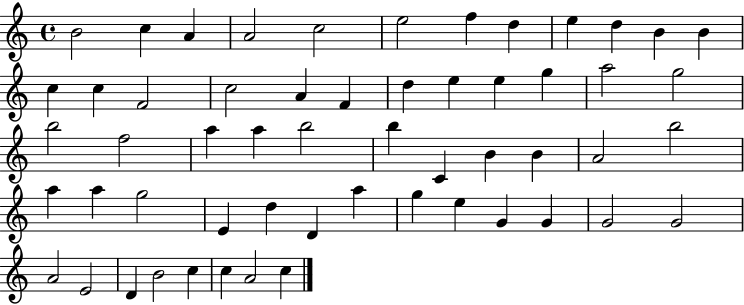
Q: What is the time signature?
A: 4/4